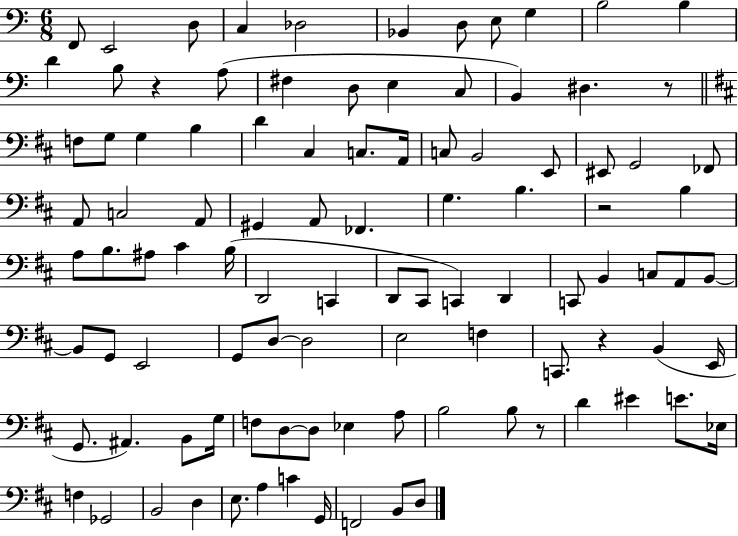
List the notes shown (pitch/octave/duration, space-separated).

F2/e E2/h D3/e C3/q Db3/h Bb2/q D3/e E3/e G3/q B3/h B3/q D4/q B3/e R/q A3/e F#3/q D3/e E3/q C3/e B2/q D#3/q. R/e F3/e G3/e G3/q B3/q D4/q C#3/q C3/e. A2/s C3/e B2/h E2/e E#2/e G2/h Fb2/e A2/e C3/h A2/e G#2/q A2/e Fb2/q. G3/q. B3/q. R/h B3/q A3/e B3/e. A#3/e C#4/q B3/s D2/h C2/q D2/e C#2/e C2/q D2/q C2/e B2/q C3/e A2/e B2/e B2/e G2/e E2/h G2/e D3/e D3/h E3/h F3/q C2/e. R/q B2/q E2/s G2/e. A#2/q. B2/e G3/s F3/e D3/e D3/e Eb3/q A3/e B3/h B3/e R/e D4/q E#4/q E4/e. Eb3/s F3/q Gb2/h B2/h D3/q E3/e. A3/q C4/q G2/s F2/h B2/e D3/e